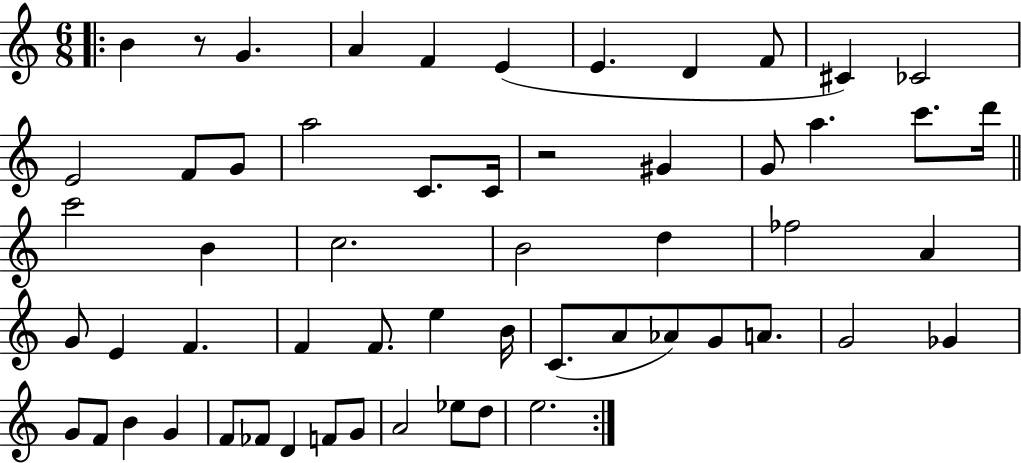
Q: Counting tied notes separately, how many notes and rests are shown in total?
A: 57